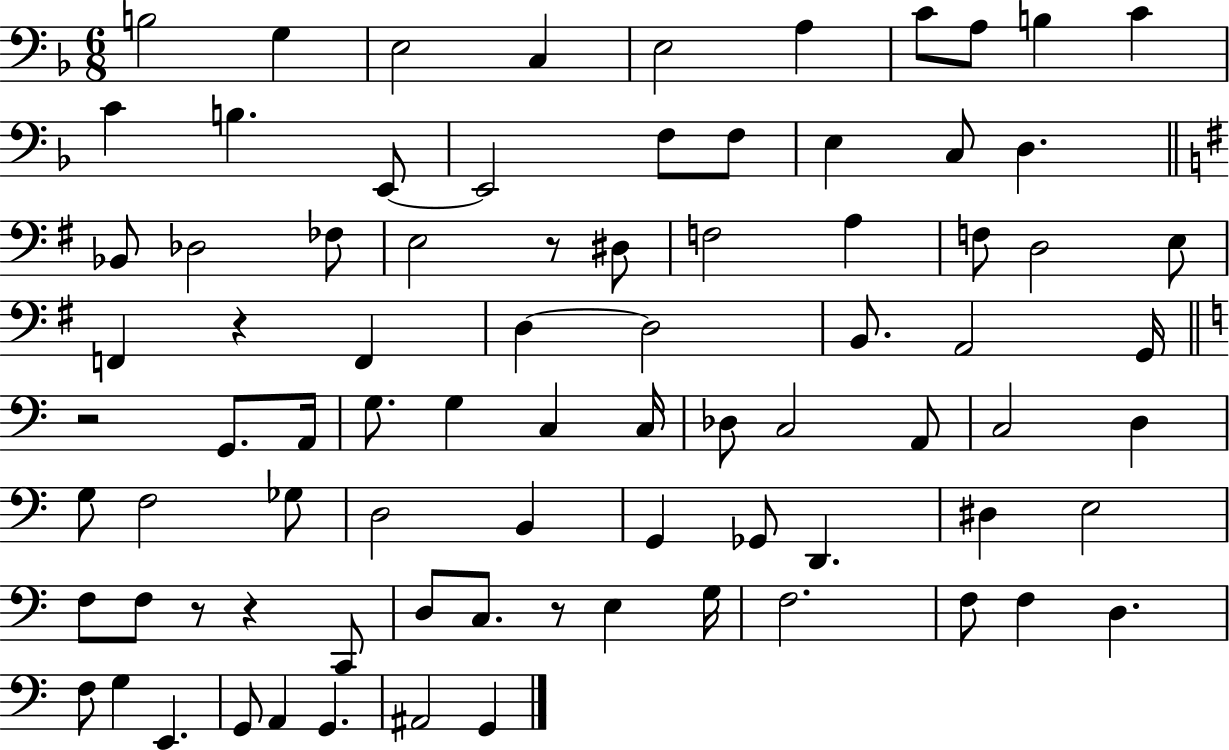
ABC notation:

X:1
T:
M:6/8
L:1/8
K:F clef=bass
=B,4 G,2 | E,4 C,2 | E,4 A,2 | C A, =B,2 C2 |
C2 =B,3 E,,- | E,,4 F, F, | E,2 C, D,3 ||
K:G clef=bass
_B,, _D,4 _F, | E,4 z ^D, | =F,4 A,2 | =F, D,4 E, |
=F,,2 z2 =F,,2 | D,2- D,4 | B,,3/2 A,,4 G,,/2 ||
K:C clef=bass
z4 G,,3/2 A,,/2 | G,3/2 G,2 C,2 C,/2 | _D, C,4 A,, | C,4 D,2 |
G, F,4 _G, | D,4 B,,2 | G,,2 _G,, D,,3 | ^D,2 E,4 |
F, F, z z2 C,, | D, C,3/2 z E,2 G,/2 | F,6 | F, F,2 D,3 |
F, G,2 E,,3 | G,, A,,2 G,,3 | ^A,,4 G,,2 |]